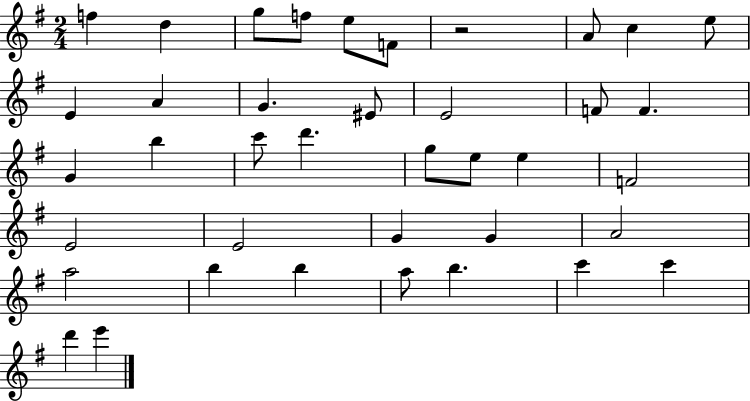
F5/q D5/q G5/e F5/e E5/e F4/e R/h A4/e C5/q E5/e E4/q A4/q G4/q. E#4/e E4/h F4/e F4/q. G4/q B5/q C6/e D6/q. G5/e E5/e E5/q F4/h E4/h E4/h G4/q G4/q A4/h A5/h B5/q B5/q A5/e B5/q. C6/q C6/q D6/q E6/q